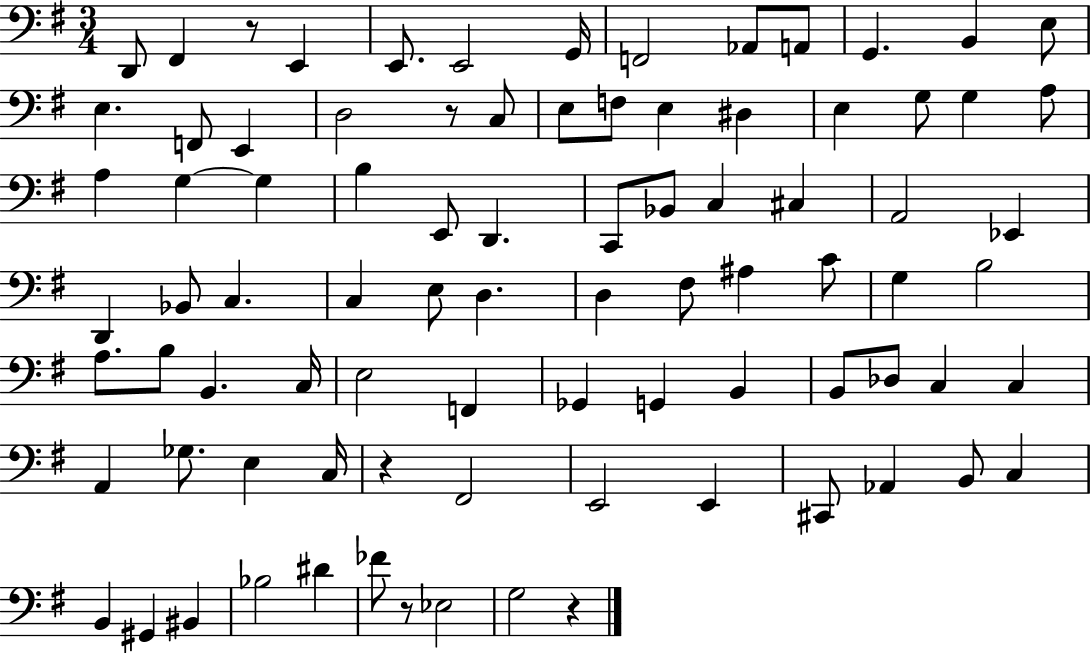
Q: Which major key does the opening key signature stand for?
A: G major